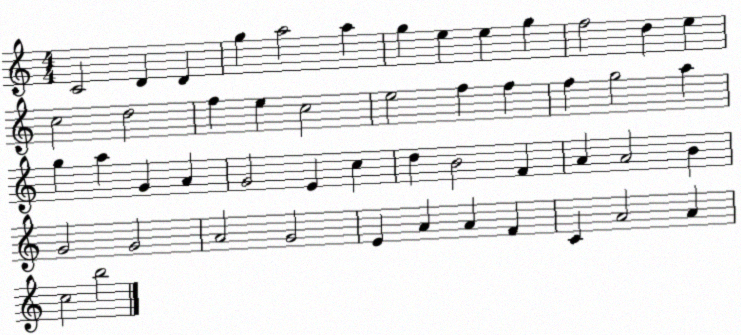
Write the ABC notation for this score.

X:1
T:
M:4/4
L:1/8
K:C
C4 D2 D2 | g2 a4 a2 | g2 e2 e2 g2 | f4 d2 e2 |
c4 d4 | f2 e2 c4 | e4 f2 f2 | f2 g4 a2 |
g2 a2 G2 A2 | G4 E2 c2 | d2 B4 F2 | A2 A4 B2 |
G4 G4 | A4 G4 | E2 A2 A2 F2 | C2 A4 A2 |
c4 b4 |]